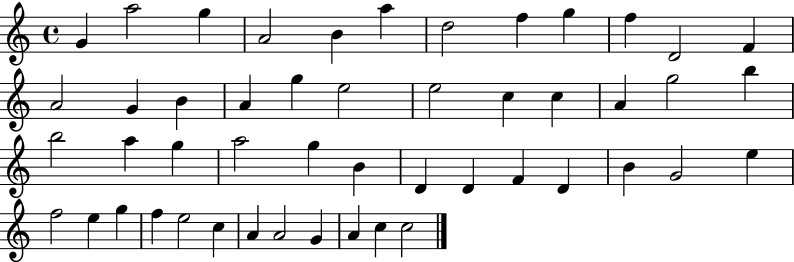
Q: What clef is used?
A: treble